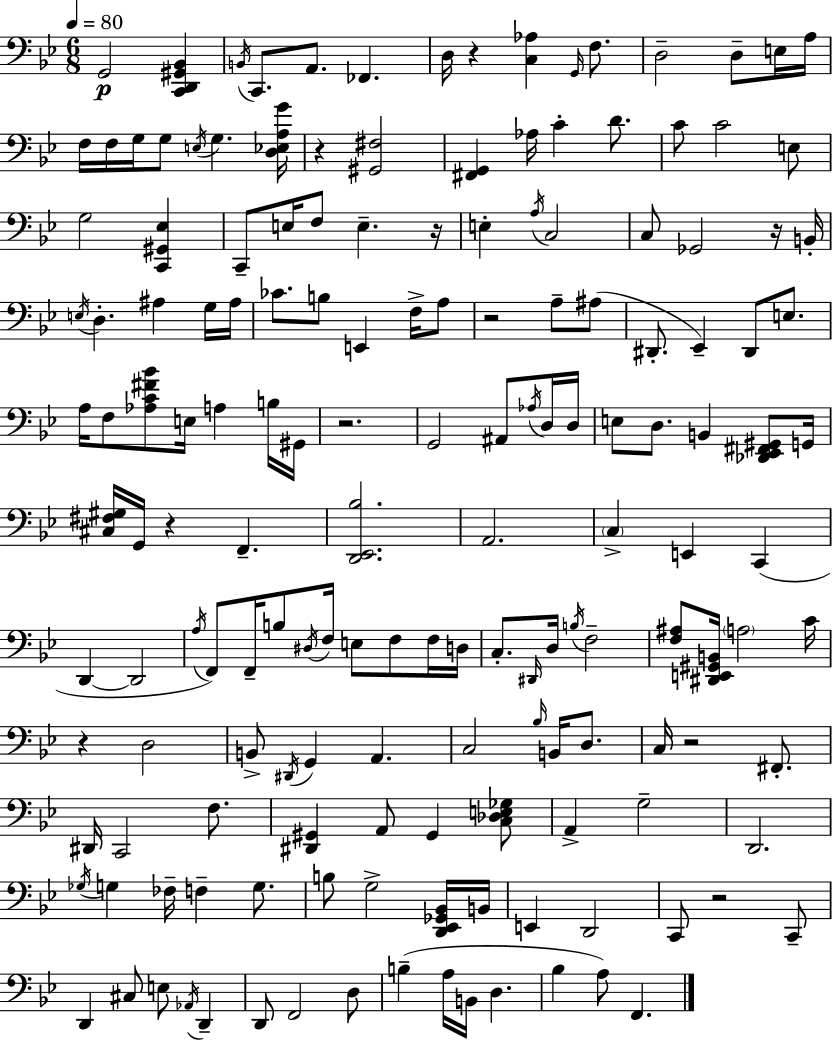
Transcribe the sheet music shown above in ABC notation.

X:1
T:
M:6/8
L:1/8
Q:1/4=80
K:Bb clef=bass
!p!G,,4 [C,,D,,^G,,B,,]2 | {/=B,,/2} C,,3/2 A,,3/2 _F,,3 | D,/2 z2 [C,_A,]2 {G,,/2} F,3/2 | !tenuto!D,4 !tenuto!D, =E,/2 A,/2 |
F,/2 F,/2 G,/2 G, {/=E,/2} G,3 [D,_E,A,G]/2 | z2 [^G,,^F,]4 | [^F,,G,,]2 _A,/2 .C2 D3/2 | C C4 =E, |
G,4 [C,,^G,,E,]2 | !tenuto!C,, =E,/2 F, !tenuto!=E,3 z/2 | .=E,2 {/A,/2} C,4 | C, _G,,4 z/2 .=B,,/2 |
{/=E,/2} .D,3 ^A,2 G,/2 ^A,/2 | _C3/2 =B, =E,,2 !accent!F,/2 A, | z4 !tenuto!A, (^A, | .^D,,3/2 !tenuto!E,,2) ^D,, =E,3/2 |
A,/2 F, [_A,C^FB] =E,/2 =A,2 =B,/2 ^G,,/2 | z6 | G,,4 ^A,, {/_A,/2} D,/2 D,/2 | =E, D,3/2 =B,,2 [_D,,_E,,^F,,^G,,] =G,,/2 |
[^C,^F,^G,]/2 =G,,/2 z2 !tenuto!=F,,3 | [D,,E,,B,]6 | A,,6 | !accent!C,2 =E,,2 (C,,2 |
D,,2- D,,4 | {/A,/2} F,,) !tenuto!F,,/2 =B, {/^D,/2} F,/2 =E, F, F,/2 =D,/2 | .C,3/2 {^D,,/2} =D,/2 {/=B,/2} !tenuto!F,4 | [F,^A,] [^D,,=E,,^G,,=B,,]/2 =A,4 C/2 |
z2 D,4 | !accent!=B,, {/^D,,/2} G,,2 A,,3 | C,4 {B,/2} =B,,/2 D,3/2 | C,/2 z4 .^F,,3/2 |
^D,,/2 C,,4 F,3/2 | [^D,,^G,,]2 A,, ^G,,2 [C,_D,=E,_G,] | !accent!A,,2 !tenuto!G,4 | D,,6 |
{/_G,/2} =G,2 !tenuto!_F,/2 !tenuto!=F,2 =G,3/2 | =B, !accent!G,4 [D,,E,,_G,,_B,,]/2 =B,,/2 | =E,,2 D,,4 | C,, z4 !tenuto!C,, |
D,,2 ^C, =E, {/_A,,/2} !tenuto!D,,2 | D,, F,,4 D, | (!tenuto!=B,2 A,/2 =B,,/2 D,3 | B,2 A,) F,,3 |]